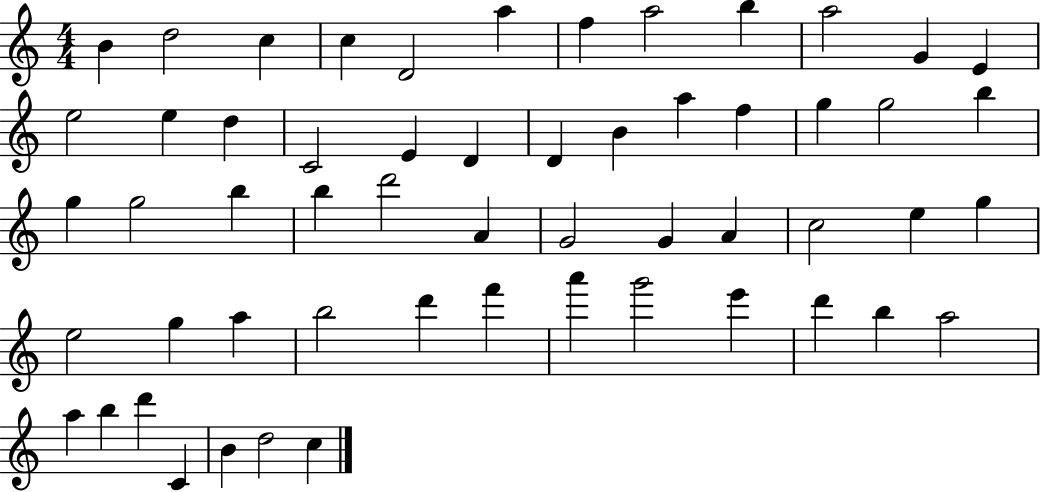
X:1
T:
M:4/4
L:1/8
K:C
B2 d4 c2 | c2 D4 a2 | f2 a4 b2 | a4 G2 E2 |
e4 e2 d2 | C4 E2 D2 | D2 B2 a2 f2 | g2 g4 b2 |
g2 g4 b2 | b2 d'4 A2 | G4 G2 A2 | c4 e2 g2 |
e4 g2 a2 | b4 d'2 f'2 | a'2 g'4 e'2 | d'2 b2 a4 |
a2 b2 d'2 C2 | B2 d4 c2 |]